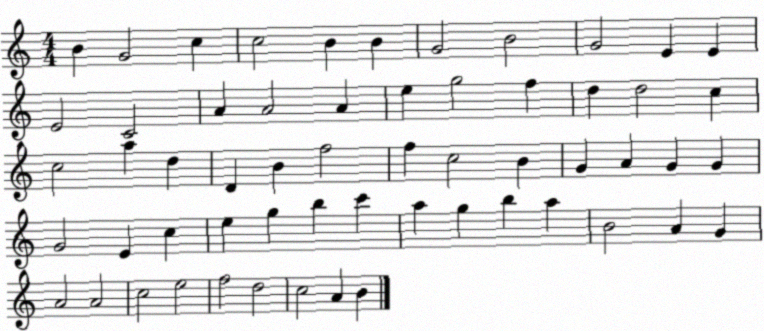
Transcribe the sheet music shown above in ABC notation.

X:1
T:
M:4/4
L:1/8
K:C
B2 G4 c2 | c4 B2 B2 | G4 B4 | G4 E2 E2 |
E4 C4 | A2 A4 A2 | e2 g4 f2 | d2 d4 c2 |
c4 a2 d2 | D2 B2 f4 | f2 c4 B2 | G2 A2 G2 G2 |
G4 E2 c2 | e2 g2 b2 c'2 | a2 g2 b2 a2 | B4 A2 G2 |
A4 A4 | c4 e4 | f4 d4 | c4 A2 B2 |]